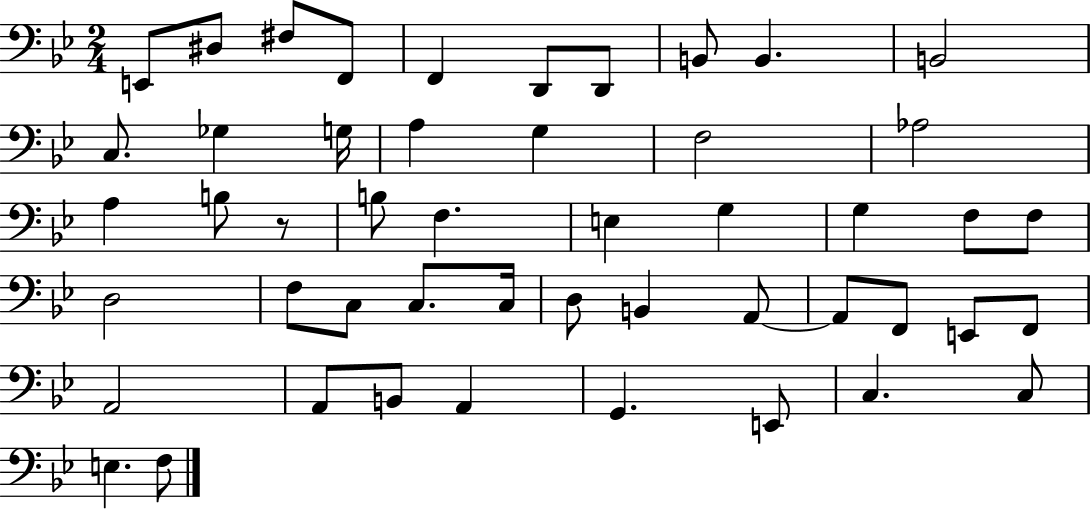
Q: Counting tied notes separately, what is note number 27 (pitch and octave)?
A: D3